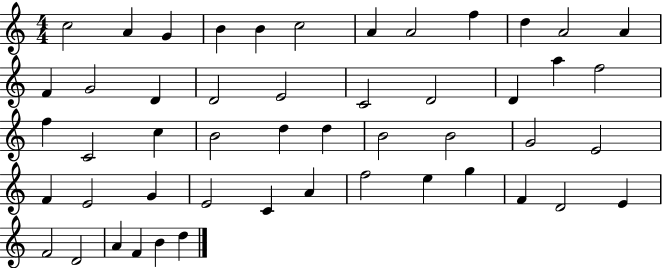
{
  \clef treble
  \numericTimeSignature
  \time 4/4
  \key c \major
  c''2 a'4 g'4 | b'4 b'4 c''2 | a'4 a'2 f''4 | d''4 a'2 a'4 | \break f'4 g'2 d'4 | d'2 e'2 | c'2 d'2 | d'4 a''4 f''2 | \break f''4 c'2 c''4 | b'2 d''4 d''4 | b'2 b'2 | g'2 e'2 | \break f'4 e'2 g'4 | e'2 c'4 a'4 | f''2 e''4 g''4 | f'4 d'2 e'4 | \break f'2 d'2 | a'4 f'4 b'4 d''4 | \bar "|."
}